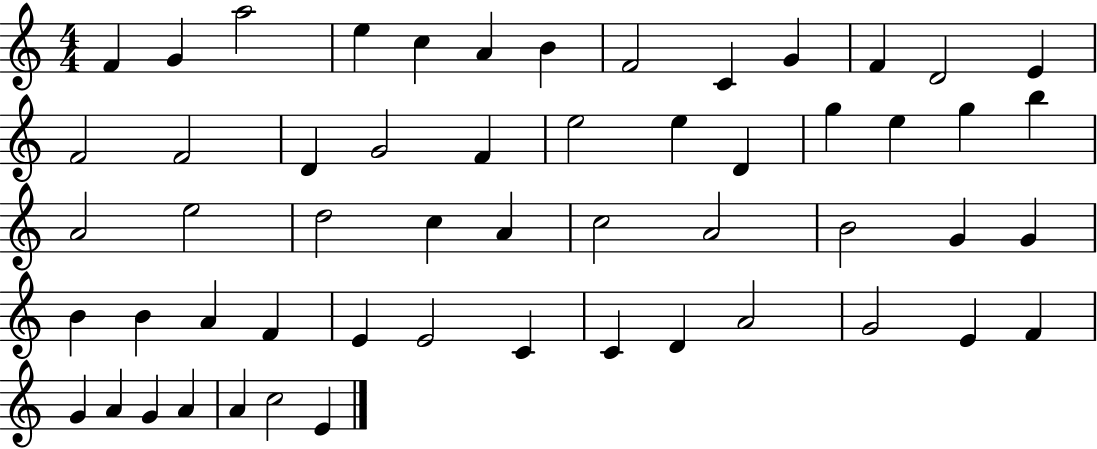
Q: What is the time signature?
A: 4/4